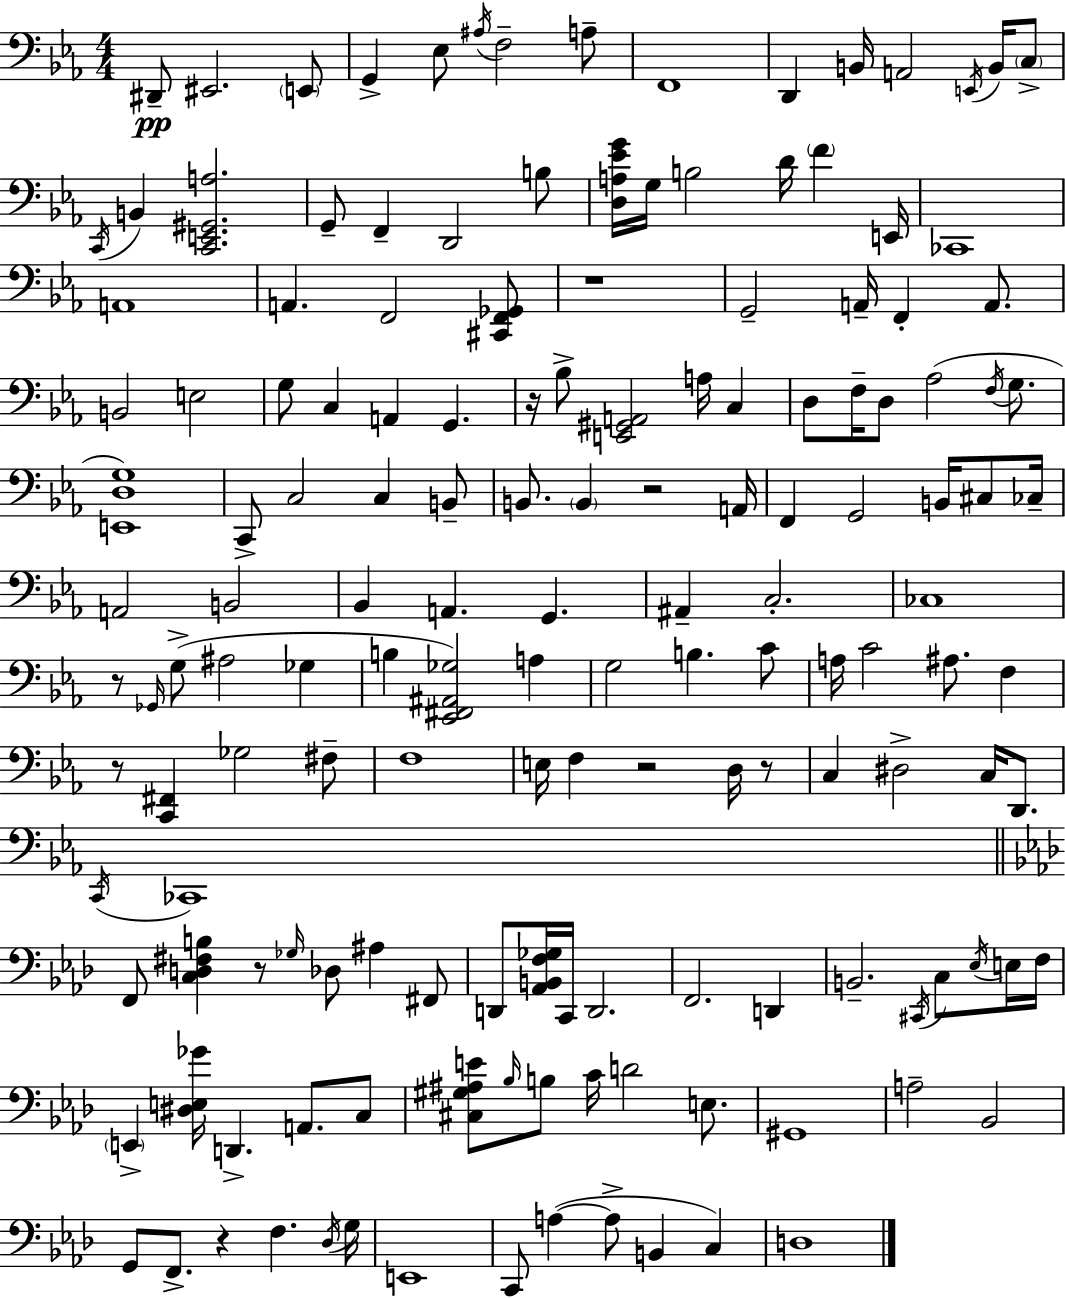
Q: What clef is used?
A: bass